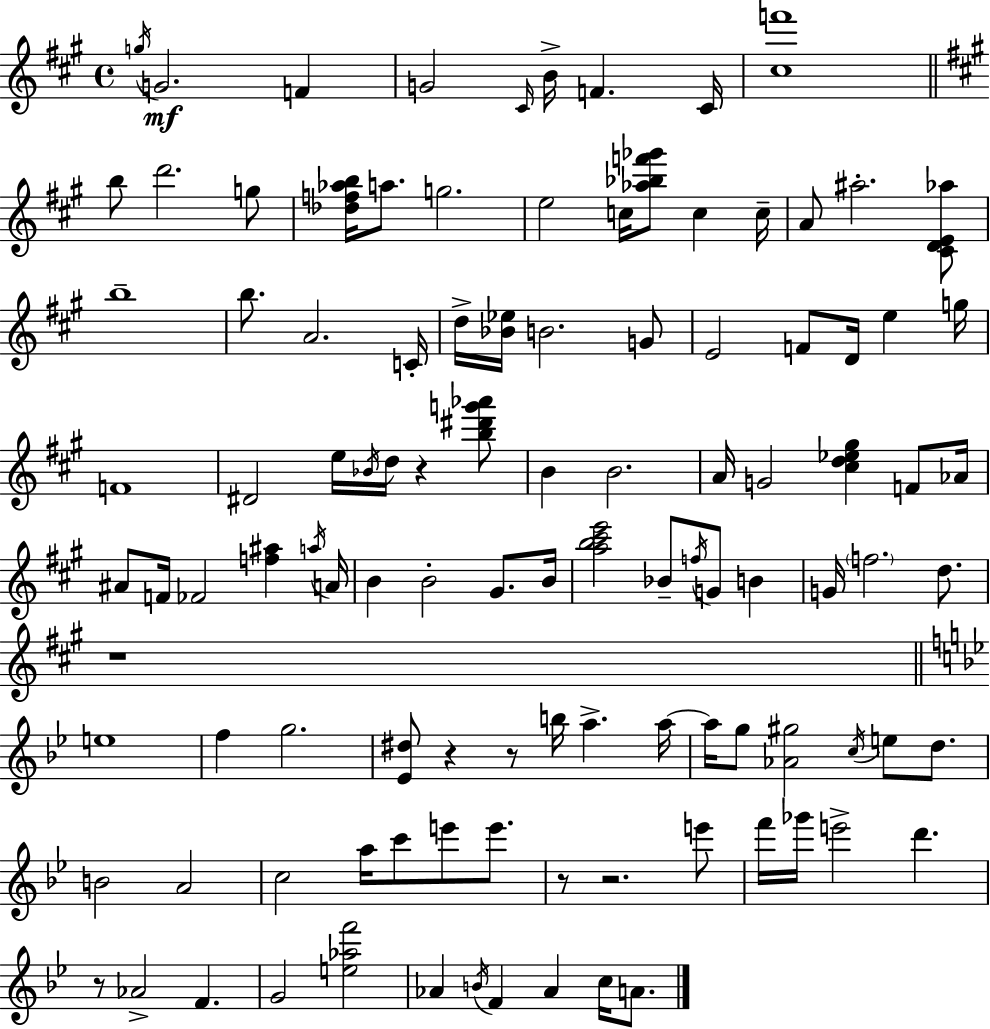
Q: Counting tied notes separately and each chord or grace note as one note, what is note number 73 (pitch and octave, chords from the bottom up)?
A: A5